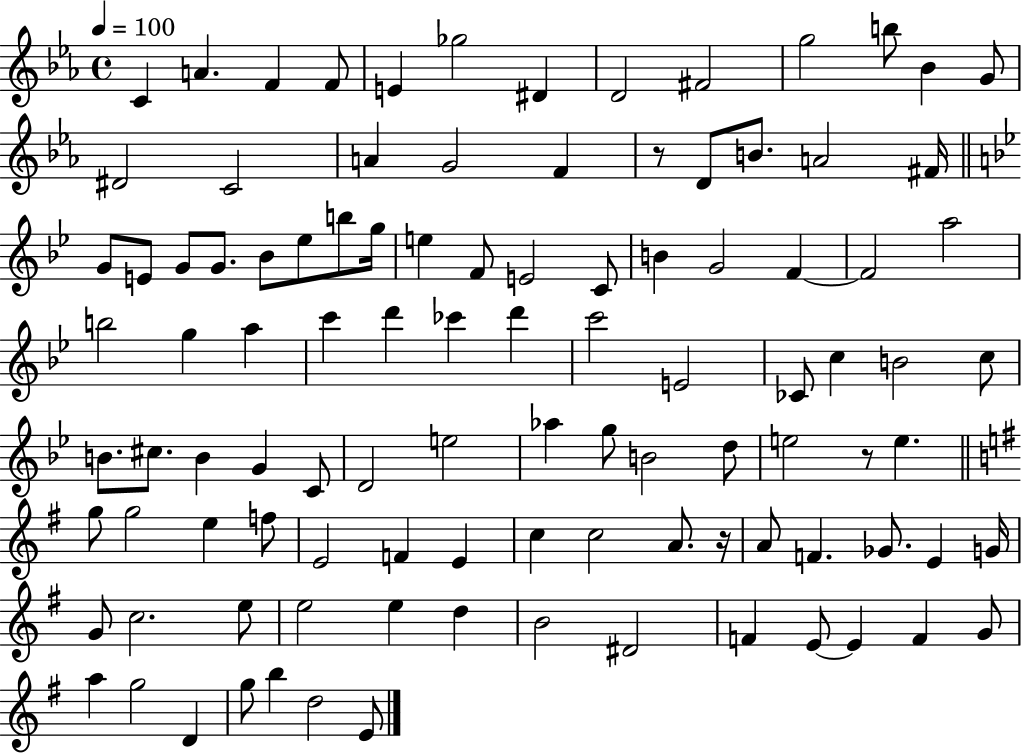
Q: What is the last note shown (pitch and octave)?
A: E4